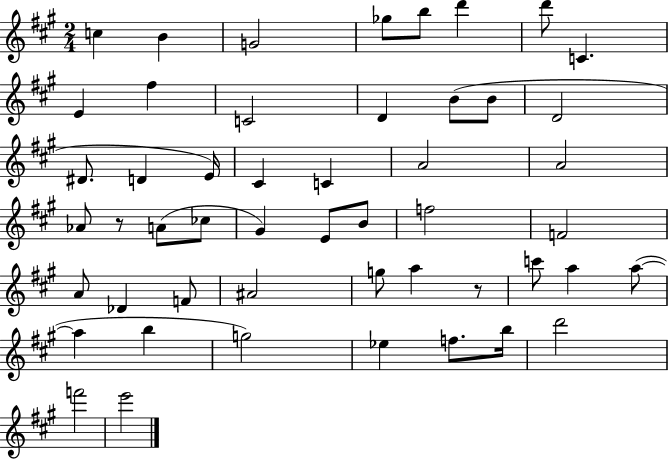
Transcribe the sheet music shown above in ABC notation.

X:1
T:
M:2/4
L:1/8
K:A
=c2 B2 | =G4 | _g b d'2 | d' =C3 |
E2 f2 | =C4 | D2 (B B | D4 |
^D3/2 =D2 E/2) | C2 =C2 | A4 | A4 |
_A z (=A _c | G2) E B | =f4 | =F4 |
A _D2 =F | ^A4 | =g a2 z | =c' a2 (a- |
a2 b2 | =g4) | _e2 =f3/2 b/2 | d'4 |
=f'4 | e'4 |]